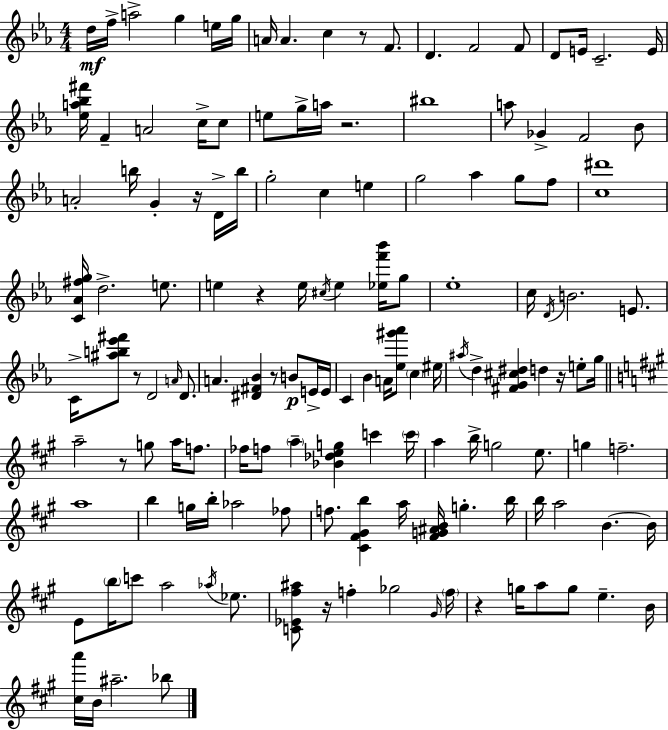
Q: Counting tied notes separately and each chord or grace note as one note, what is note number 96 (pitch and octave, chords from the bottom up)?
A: A5